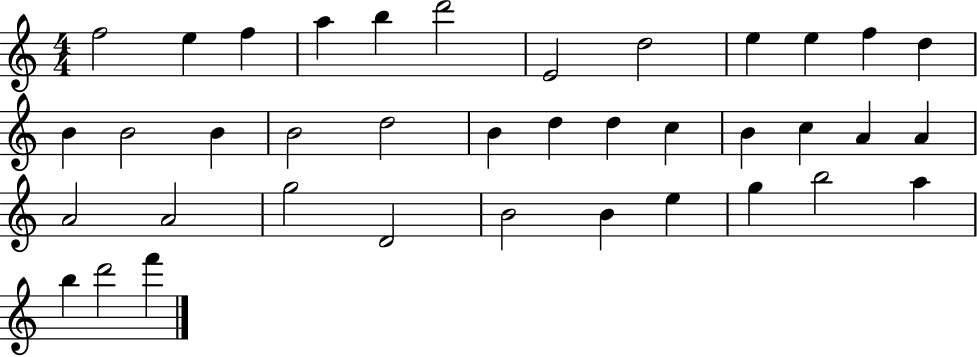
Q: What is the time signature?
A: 4/4